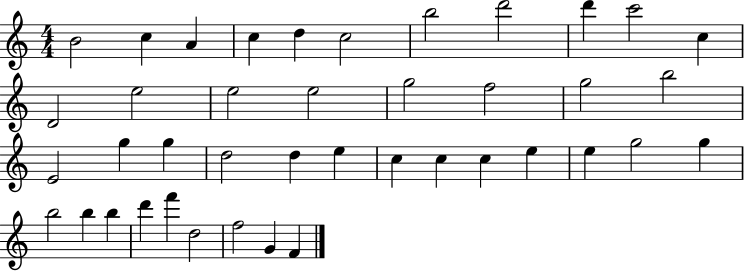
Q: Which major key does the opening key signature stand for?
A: C major